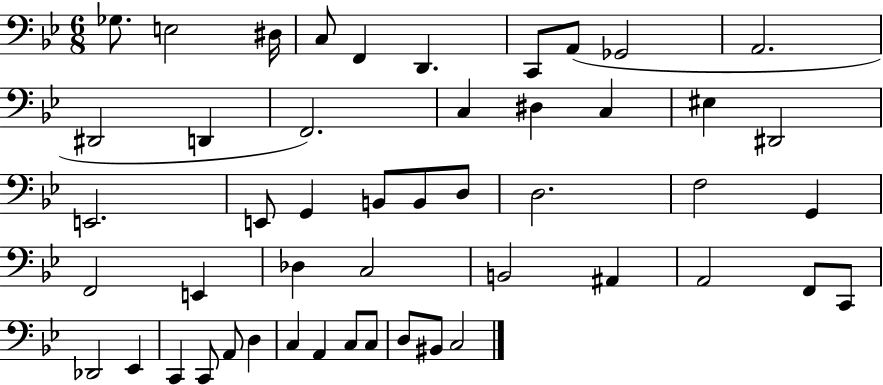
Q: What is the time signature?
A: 6/8